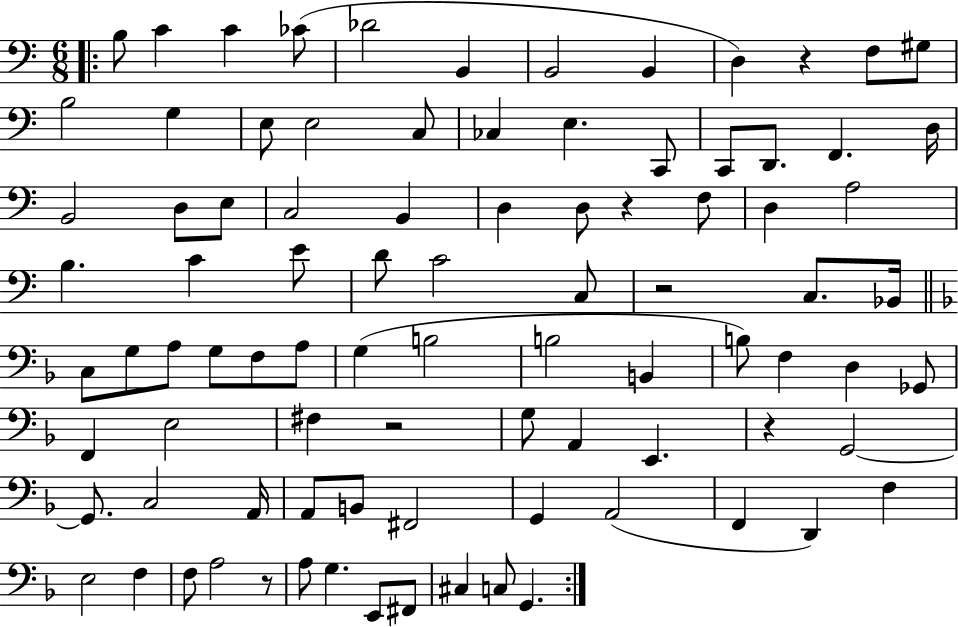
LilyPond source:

{
  \clef bass
  \numericTimeSignature
  \time 6/8
  \key c \major
  \repeat volta 2 { \bar ".|:" b8 c'4 c'4 ces'8( | des'2 b,4 | b,2 b,4 | d4) r4 f8 gis8 | \break b2 g4 | e8 e2 c8 | ces4 e4. c,8 | c,8 d,8. f,4. d16 | \break b,2 d8 e8 | c2 b,4 | d4 d8 r4 f8 | d4 a2 | \break b4. c'4 e'8 | d'8 c'2 c8 | r2 c8. bes,16 | \bar "||" \break \key f \major c8 g8 a8 g8 f8 a8 | g4( b2 | b2 b,4 | b8) f4 d4 ges,8 | \break f,4 e2 | fis4 r2 | g8 a,4 e,4. | r4 g,2~ | \break g,8. c2 a,16 | a,8 b,8 fis,2 | g,4 a,2( | f,4 d,4) f4 | \break e2 f4 | f8 a2 r8 | a8 g4. e,8 fis,8 | cis4 c8 g,4. | \break }
}